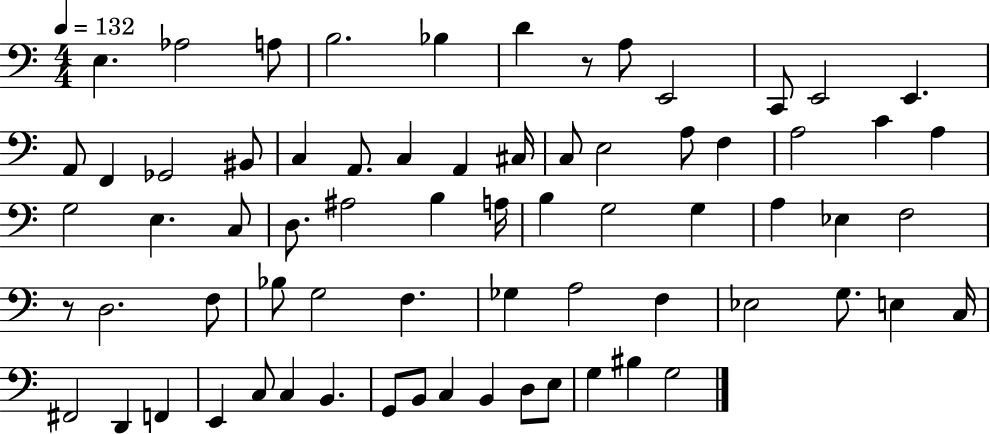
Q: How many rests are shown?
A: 2